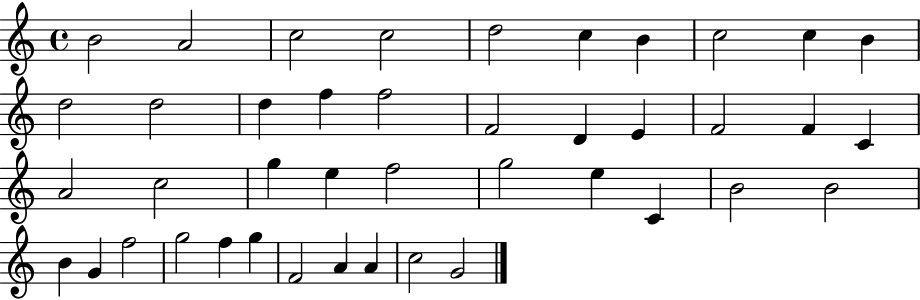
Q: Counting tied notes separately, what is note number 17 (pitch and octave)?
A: D4